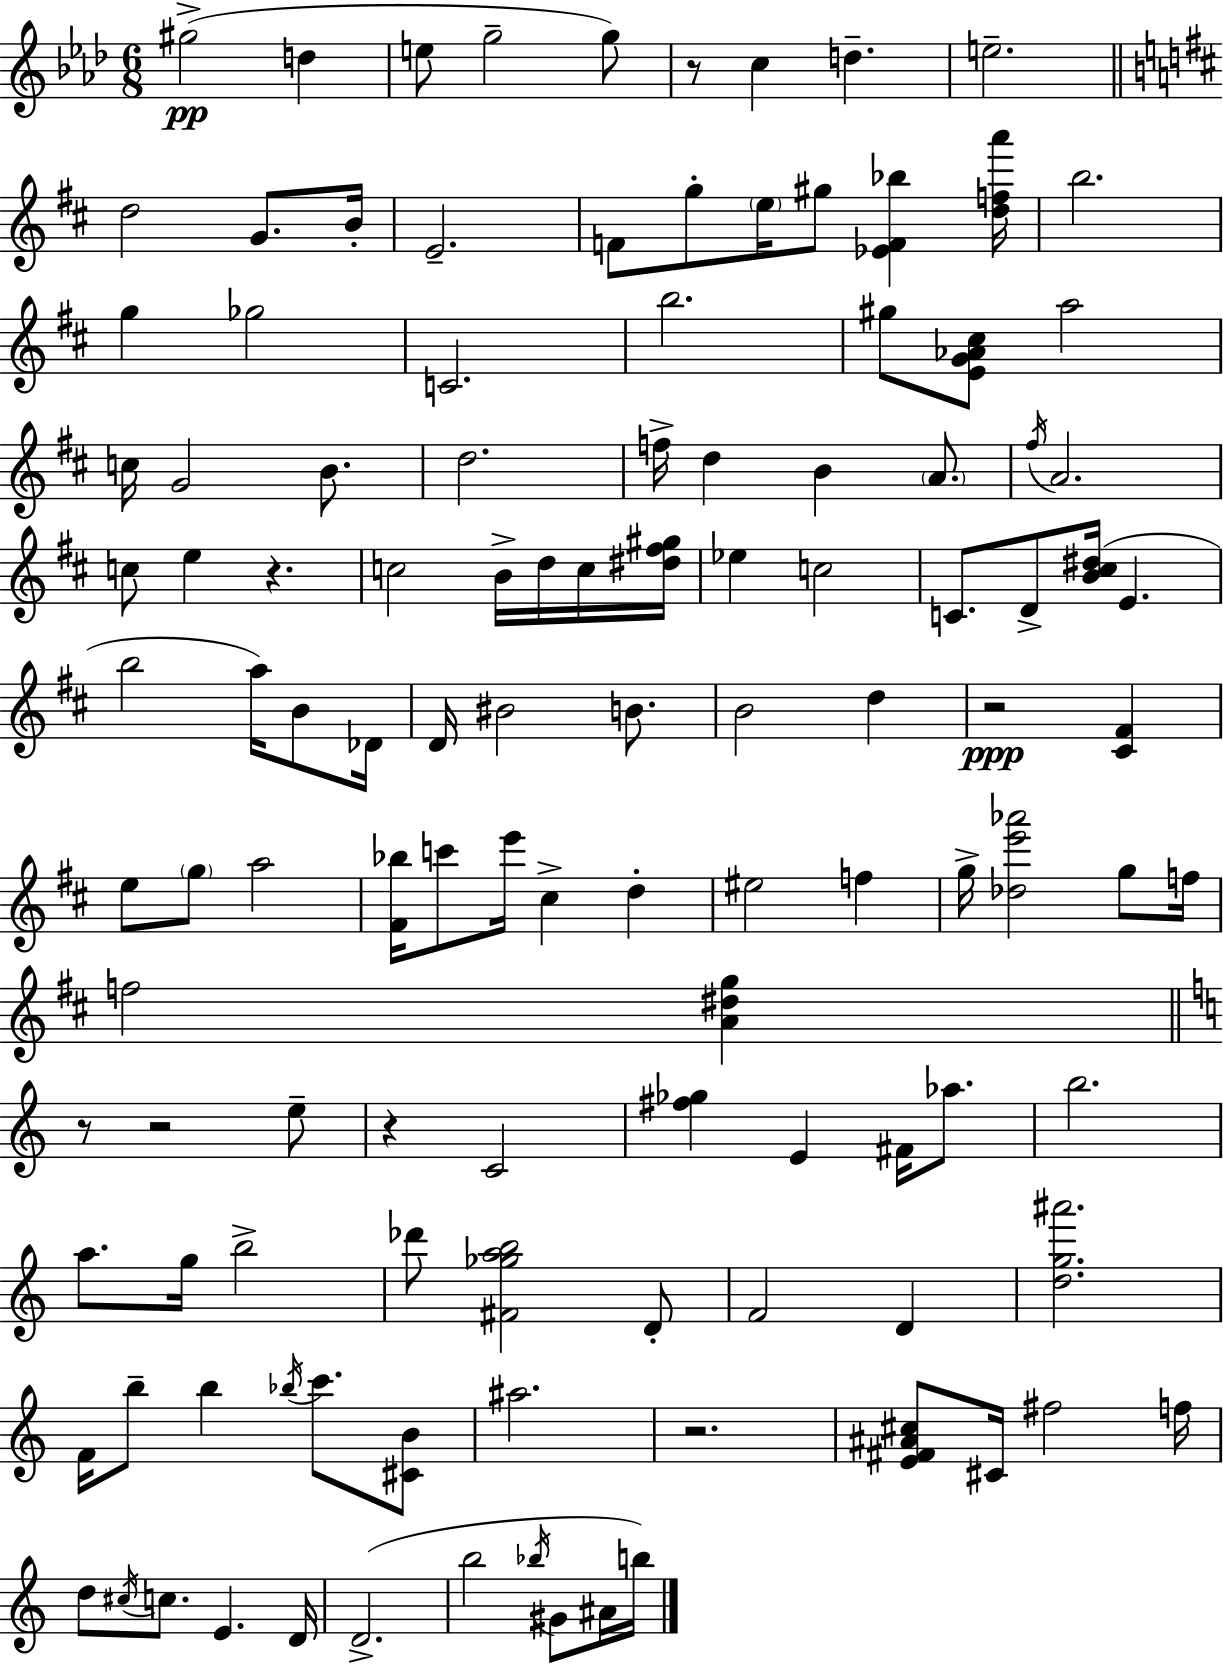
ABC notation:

X:1
T:
M:6/8
L:1/8
K:Fm
(!pp!!accent!^g4 =d2 | =e !tenuto!g4 g) | z c2 !tenuto!=d3 | !tenuto!=e6 ||
K:Bm
d4 G3/2 .B/2 | !tenuto!E6 | =F .g e/2 ^g [_E=F_b]2 [d=fa']/2 | b6 |
g2 _g4 | =C6 | b6 | ^g [E=G_Ac] =a4 |
=c/2 G4 B3/2 | d6 | !accent!=f/2 d2 B2 A3/2 | {/f/2} A6 |
=c e2 z3 | =c4 !accent!B/2 d/2 =c/2 [^df^g]/2 | _e2 =c4 | =C3/2 !accent!D ([B^c^d]/2 E3 |
b4 a/2) B _D/2 | D/2 ^B4 =B3/2 | B4 d2 | !ppp!z4 [CF]2 |
e g a4 | [F_b]/2 =c' e'/2 !accent!^c2 .d2 | ^e4 =f2 | !accent!g/2 [_de'_a']4 g =f/2 |
=f4 [A^dg]2 ||
K:C
z z4 !tenuto!e | z2 C4 | [^f_g]2 E2 ^F/2 _a3/2 | b6 |
a3/2 g/2 !accent!b4 | _d' [^F_gab]4 .=D | F4 D2 | [dg^a']6 |
F/2 !tenuto!b b2 {/_b/2} c'3/2 [^C=B] | ^a6 | z6 | [E^F^A^c] ^C/2 ^f4 =f/2 |
d {/^c/2} =c3/2 E3 D/2 | (!accent!D6 | b4 {/_b/2} ^G ^A/2 =b/2) |]